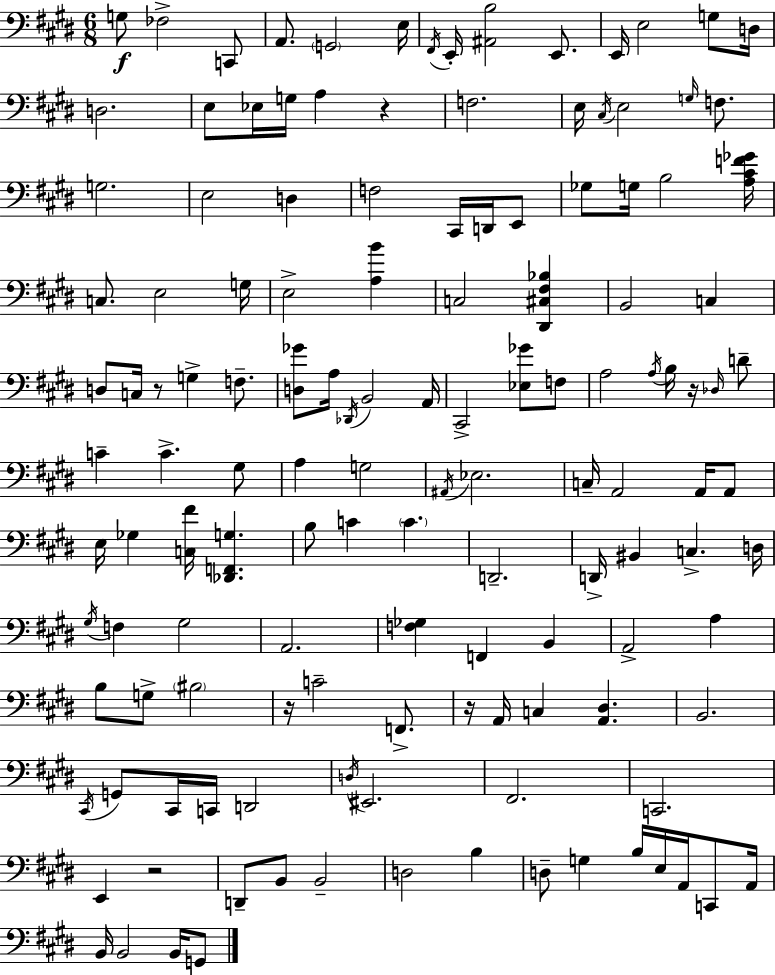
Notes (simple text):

G3/e Fb3/h C2/e A2/e. G2/h E3/s {F#2/s} E2/s [A#2,B3]/h E2/e. E2/s E3/h G3/e D3/s D3/h. E3/e Eb3/s G3/s A3/q R/q F3/h. E3/s {C#3/s} E3/h {G3/s} F3/e. G3/h. E3/h D3/q F3/h C#2/s D2/s E2/e Gb3/e G3/s B3/h [A3,C#4,F4,Gb4]/s C3/e. E3/h G3/s E3/h [A3,B4]/q C3/h [D#2,C#3,F#3,Bb3]/q B2/h C3/q D3/e C3/s R/e G3/q F3/e. [D3,Gb4]/e A3/s {Db2/s} B2/h A2/s C#2/h [Eb3,Gb4]/e F3/e A3/h {A3/s} B3/s R/s {Db3/s} D4/e C4/q C4/q. G#3/e A3/q G3/h {A#2/s} Eb3/h. C3/s A2/h A2/s A2/e E3/s Gb3/q [C3,F#4]/s [Db2,F2,G3]/q. B3/e C4/q C4/q. D2/h. D2/s B#2/q C3/q. D3/s {G#3/s} F3/q G#3/h A2/h. [F3,Gb3]/q F2/q B2/q A2/h A3/q B3/e G3/e B#3/h R/s C4/h F2/e. R/s A2/s C3/q [A2,D#3]/q. B2/h. {C#2/s} G2/e C#2/s C2/s D2/h {D3/s} E#2/h. F#2/h. C2/h. E2/q R/h D2/e B2/e B2/h D3/h B3/q D3/e G3/q B3/s E3/s A2/s C2/e A2/s B2/s B2/h B2/s G2/e